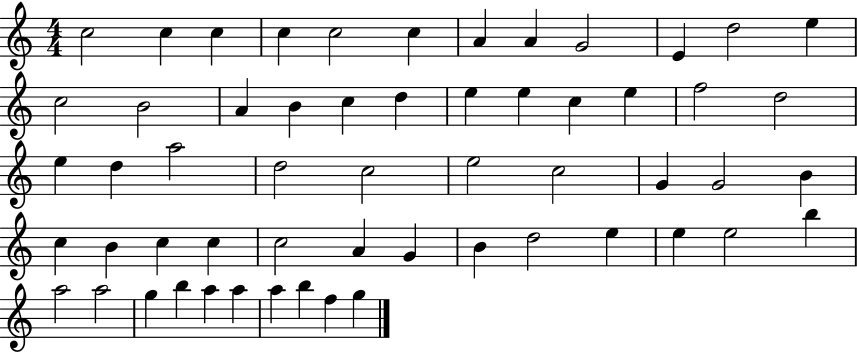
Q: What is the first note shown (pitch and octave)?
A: C5